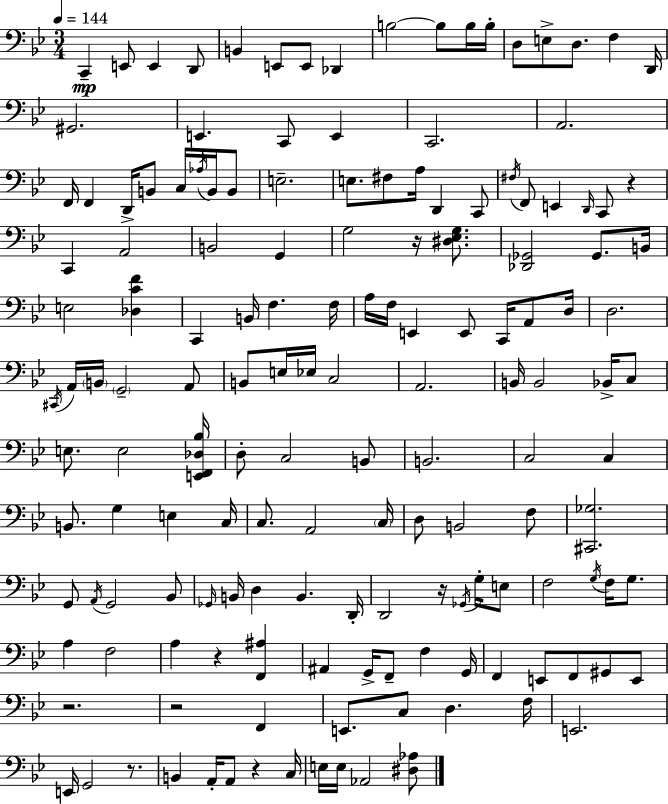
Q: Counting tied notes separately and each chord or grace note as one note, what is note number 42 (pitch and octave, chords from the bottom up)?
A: C2